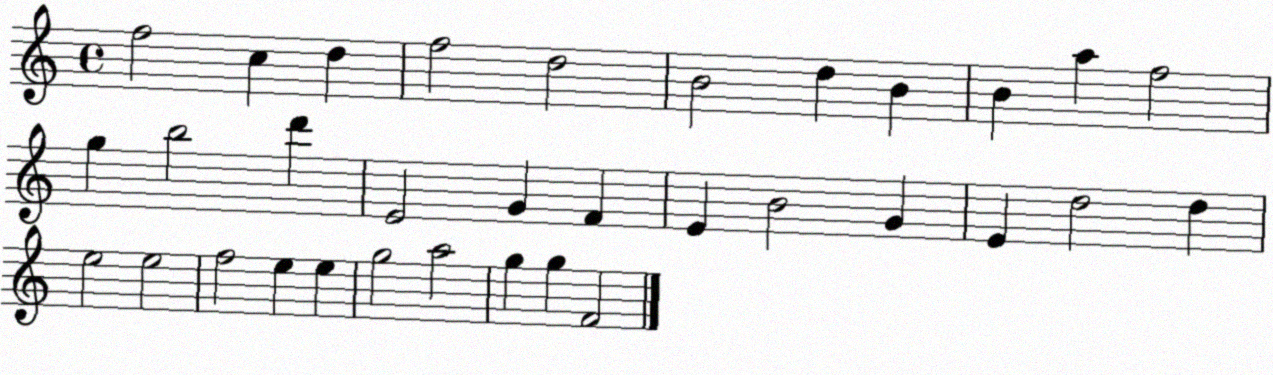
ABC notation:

X:1
T:
M:C
L:1/8
K:C
f4 c2 d2 | f4 d4 | B4 d2 B2 | B2 a2 f4 |
g2 b4 d'2 | E4 G2 F2 | E2 B4 G2 | E2 d4 d2 |
e4 e4 | f4 e2 e2 | g4 a4 | g2 g2 F4 |]